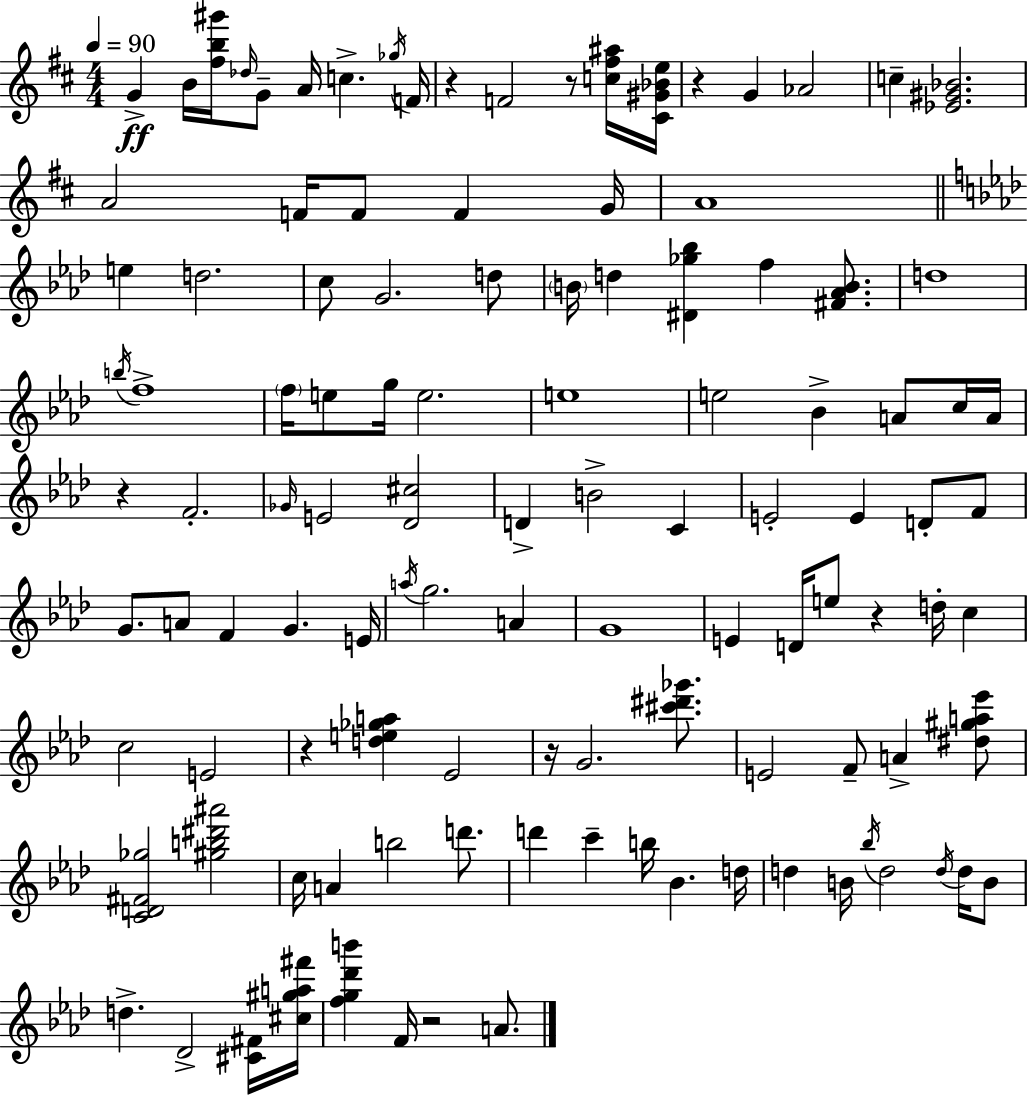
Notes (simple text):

G4/q B4/s [F#5,B5,G#6]/s {Db5/s} G4/e A4/s C5/q. {Gb5/s} F4/s R/q F4/h R/e [C5,F#5,A#5]/s [C#4,G#4,Bb4,E5]/s R/q G4/q Ab4/h C5/q [Eb4,G#4,Bb4]/h. A4/h F4/s F4/e F4/q G4/s A4/w E5/q D5/h. C5/e G4/h. D5/e B4/s D5/q [D#4,Gb5,Bb5]/q F5/q [F#4,Ab4,B4]/e. D5/w {B5/s} F5/w F5/s E5/e G5/s E5/h. E5/w E5/h Bb4/q A4/e C5/s A4/s R/q F4/h. {Gb4/s} E4/h [Db4,C#5]/h D4/q B4/h C4/q E4/h E4/q D4/e F4/e G4/e. A4/e F4/q G4/q. E4/s {A5/s} G5/h. A4/q G4/w E4/q D4/s E5/e R/q D5/s C5/q C5/h E4/h R/q [D5,E5,Gb5,A5]/q Eb4/h R/s G4/h. [C#6,D#6,Gb6]/e. E4/h F4/e A4/q [D#5,G#5,A5,Eb6]/e [C4,D4,F#4,Gb5]/h [G#5,B5,D#6,A#6]/h C5/s A4/q B5/h D6/e. D6/q C6/q B5/s Bb4/q. D5/s D5/q B4/s {Bb5/s} D5/h {D5/s} D5/s B4/e D5/q. Db4/h [C#4,F#4]/s [C#5,G#5,A5,F#6]/s [F5,G5,Db6,B6]/q F4/s R/h A4/e.